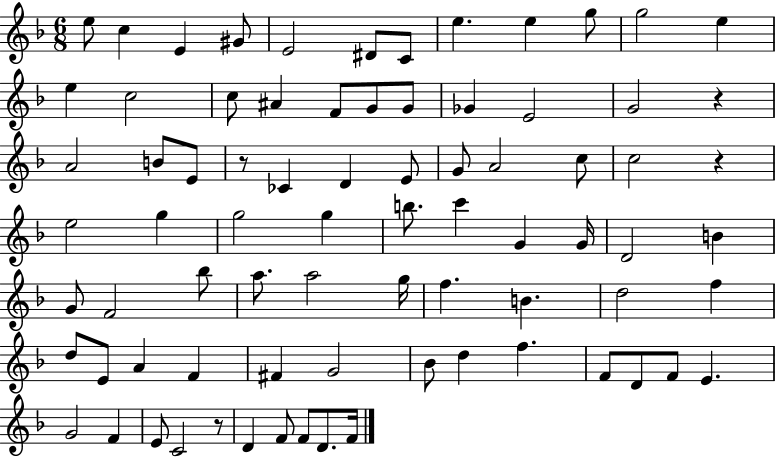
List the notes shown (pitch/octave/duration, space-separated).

E5/e C5/q E4/q G#4/e E4/h D#4/e C4/e E5/q. E5/q G5/e G5/h E5/q E5/q C5/h C5/e A#4/q F4/e G4/e G4/e Gb4/q E4/h G4/h R/q A4/h B4/e E4/e R/e Cb4/q D4/q E4/e G4/e A4/h C5/e C5/h R/q E5/h G5/q G5/h G5/q B5/e. C6/q G4/q G4/s D4/h B4/q G4/e F4/h Bb5/e A5/e. A5/h G5/s F5/q. B4/q. D5/h F5/q D5/e E4/e A4/q F4/q F#4/q G4/h Bb4/e D5/q F5/q. F4/e D4/e F4/e E4/q. G4/h F4/q E4/e C4/h R/e D4/q F4/e F4/e D4/e. F4/s